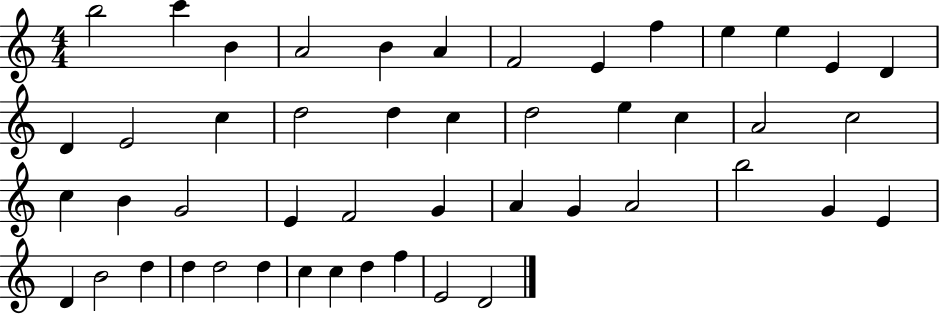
{
  \clef treble
  \numericTimeSignature
  \time 4/4
  \key c \major
  b''2 c'''4 b'4 | a'2 b'4 a'4 | f'2 e'4 f''4 | e''4 e''4 e'4 d'4 | \break d'4 e'2 c''4 | d''2 d''4 c''4 | d''2 e''4 c''4 | a'2 c''2 | \break c''4 b'4 g'2 | e'4 f'2 g'4 | a'4 g'4 a'2 | b''2 g'4 e'4 | \break d'4 b'2 d''4 | d''4 d''2 d''4 | c''4 c''4 d''4 f''4 | e'2 d'2 | \break \bar "|."
}